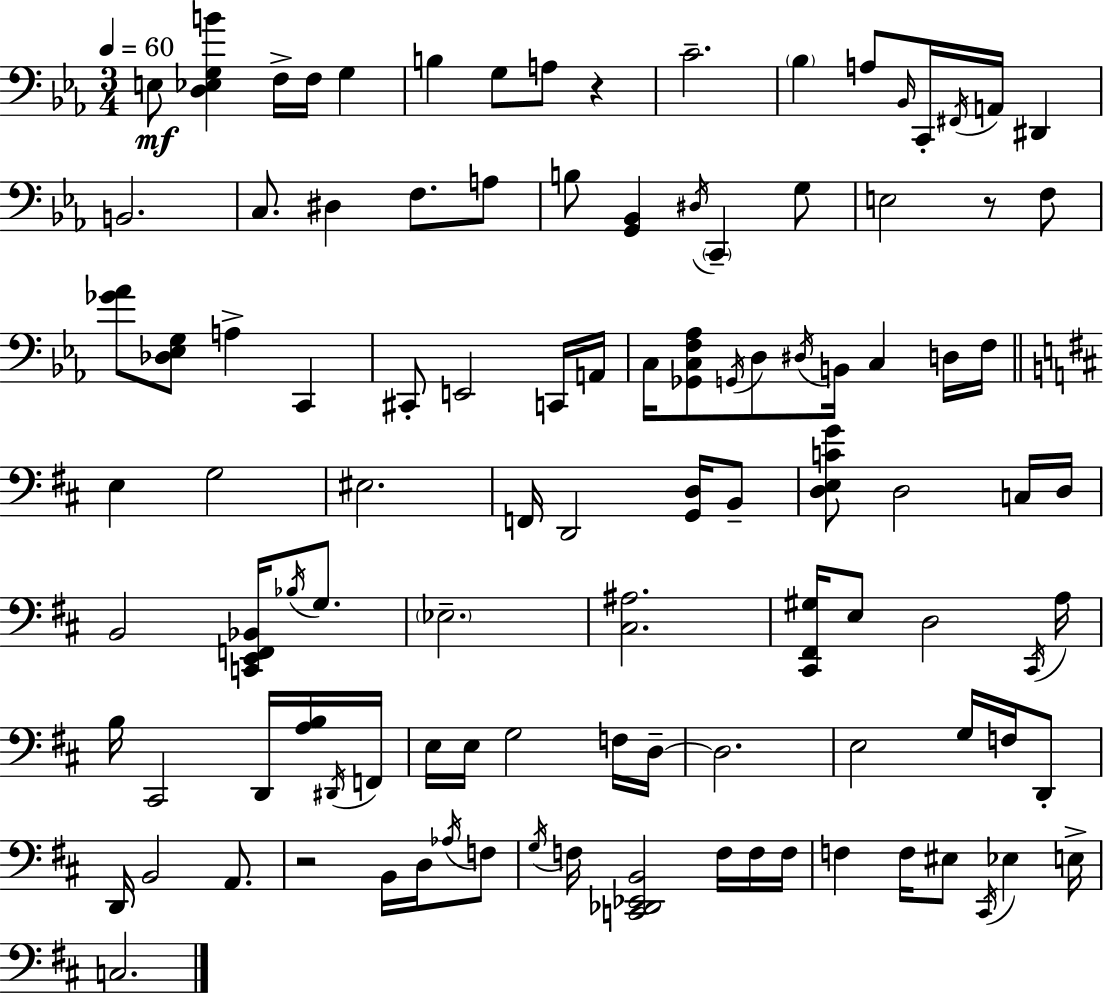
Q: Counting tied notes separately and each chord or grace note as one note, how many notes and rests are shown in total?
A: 106